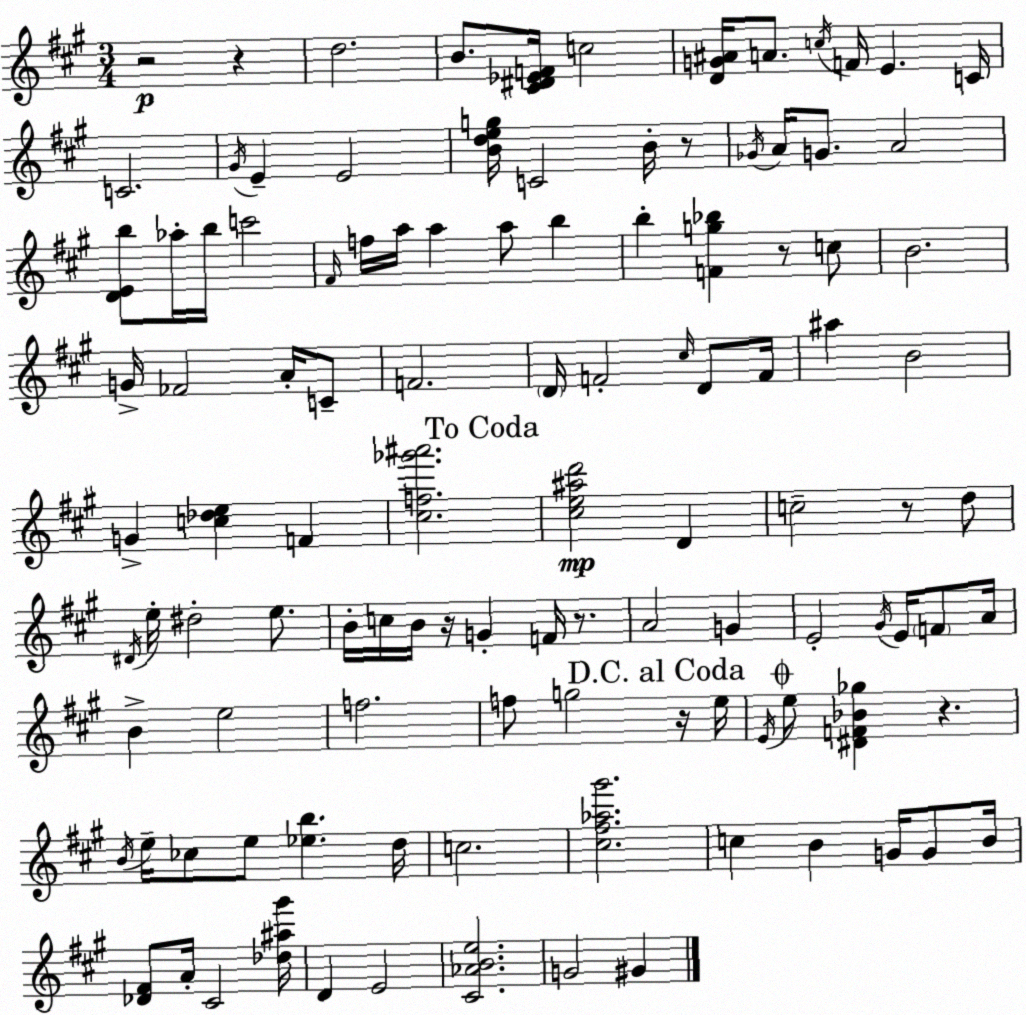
X:1
T:
M:3/4
L:1/8
K:A
!p!z4 z2 | d6 | B3/2 [C^D_E=F]/2 =c4 | [D=G^A]/2 =A3/2 {/=c/2} =F/2 E3 =C/2 |
=C6 | {/G/2} !tenuto!E2 E4 | [Bde=g]/2 =C4 .B/2 z | {/_G/2} A/2 =G3/2 A4 |
[DEb] ._a/2 b/2 =c'4 | {F/2} =f/2 a/2 a2 a b2 | .b2 [=F=g_b]2 z =c | B6 |
!accent!=G/2 _F4 .A/2 !tenuto!=C | =F6 | D/2 .=F4 {c/2} D =F/2 | ^a2 B4 |
!accent!=G2 [=c_de]2 =F2 | [c=f_g'^a']6 "^To Coda"| !mp![ce^ad']4 D2 | !tenuto!=c4 z d |
{/^D/2} .e/2 .^d4 e3/2 | .B/2 =c/2 B/2 z/2 .=G2 =F/2 z3/2 | A4 =G2 | .E4 {/G/2} E/2 =F A/2 |
!accent!B2 e4 | =f6 | =f =g4 z/2 e/2 "^D.C. al Coda"| {/E/2} !coda!e [^D=F_B_g]2 z3 |
{/B/2} !tenuto!e/2 _c e [_eb]3 d/2 | =c6 | [cf_ag']6 | =c2 B2 =G/2 =G B/2 |
[_DF] .A/2 C4 [_d^ag']/2 | D2 E4 | [C_ABe]6 | =G4 ^G2 |]